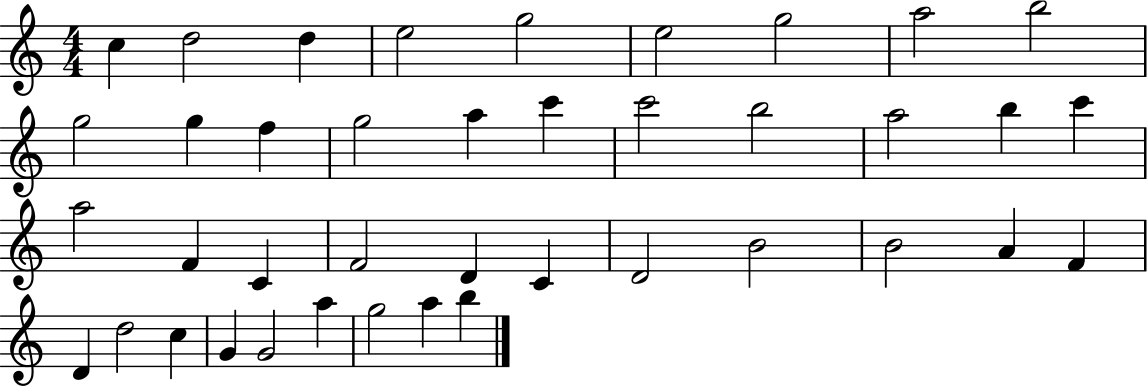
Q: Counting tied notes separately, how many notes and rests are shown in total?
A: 40